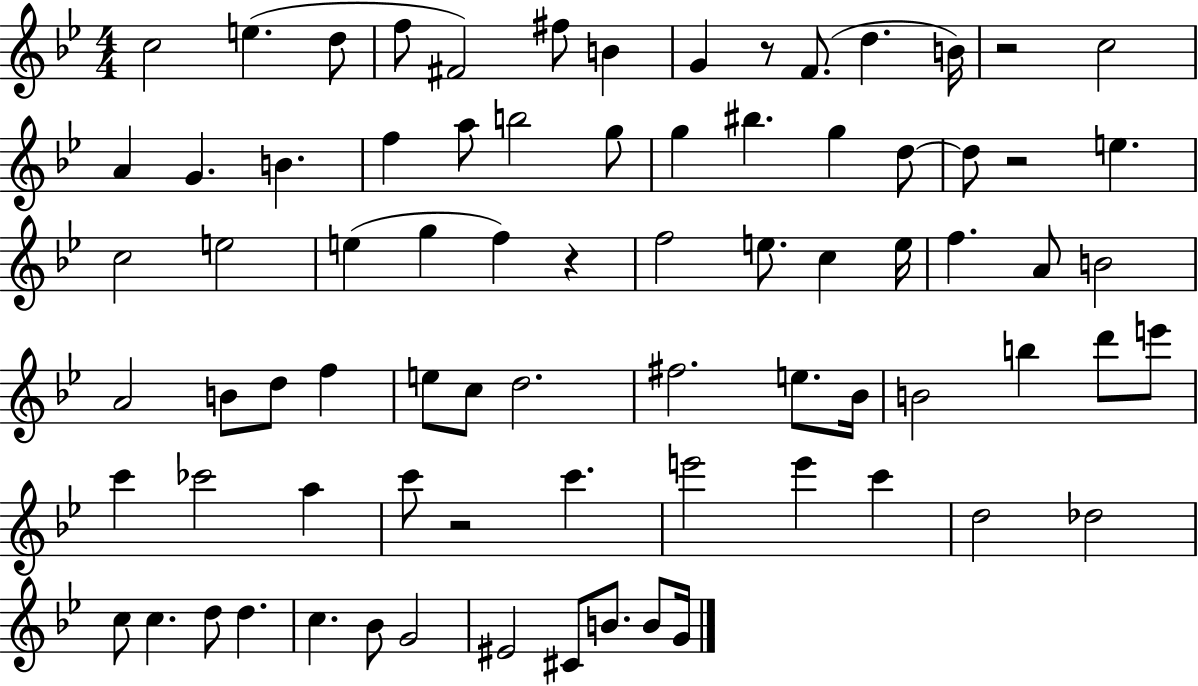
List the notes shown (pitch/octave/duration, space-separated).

C5/h E5/q. D5/e F5/e F#4/h F#5/e B4/q G4/q R/e F4/e. D5/q. B4/s R/h C5/h A4/q G4/q. B4/q. F5/q A5/e B5/h G5/e G5/q B#5/q. G5/q D5/e D5/e R/h E5/q. C5/h E5/h E5/q G5/q F5/q R/q F5/h E5/e. C5/q E5/s F5/q. A4/e B4/h A4/h B4/e D5/e F5/q E5/e C5/e D5/h. F#5/h. E5/e. Bb4/s B4/h B5/q D6/e E6/e C6/q Cb6/h A5/q C6/e R/h C6/q. E6/h E6/q C6/q D5/h Db5/h C5/e C5/q. D5/e D5/q. C5/q. Bb4/e G4/h E#4/h C#4/e B4/e. B4/e G4/s